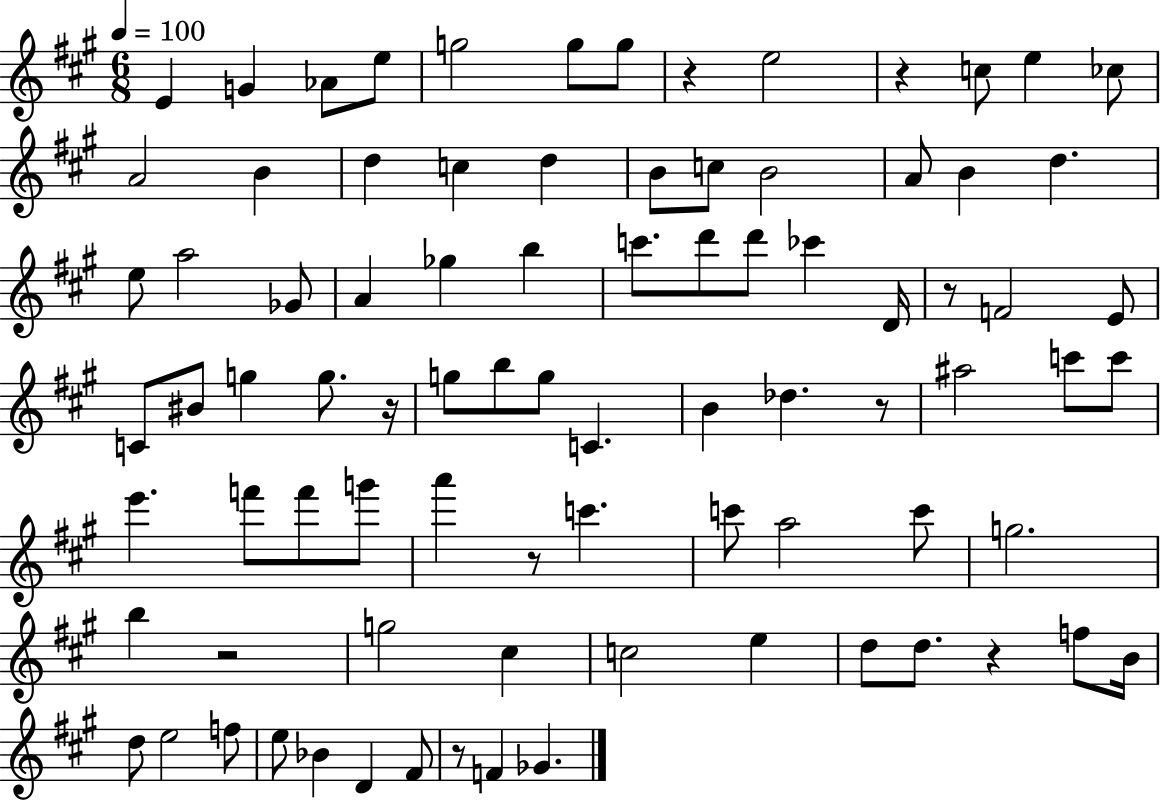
{
  \clef treble
  \numericTimeSignature
  \time 6/8
  \key a \major
  \tempo 4 = 100
  e'4 g'4 aes'8 e''8 | g''2 g''8 g''8 | r4 e''2 | r4 c''8 e''4 ces''8 | \break a'2 b'4 | d''4 c''4 d''4 | b'8 c''8 b'2 | a'8 b'4 d''4. | \break e''8 a''2 ges'8 | a'4 ges''4 b''4 | c'''8. d'''8 d'''8 ces'''4 d'16 | r8 f'2 e'8 | \break c'8 bis'8 g''4 g''8. r16 | g''8 b''8 g''8 c'4. | b'4 des''4. r8 | ais''2 c'''8 c'''8 | \break e'''4. f'''8 f'''8 g'''8 | a'''4 r8 c'''4. | c'''8 a''2 c'''8 | g''2. | \break b''4 r2 | g''2 cis''4 | c''2 e''4 | d''8 d''8. r4 f''8 b'16 | \break d''8 e''2 f''8 | e''8 bes'4 d'4 fis'8 | r8 f'4 ges'4. | \bar "|."
}